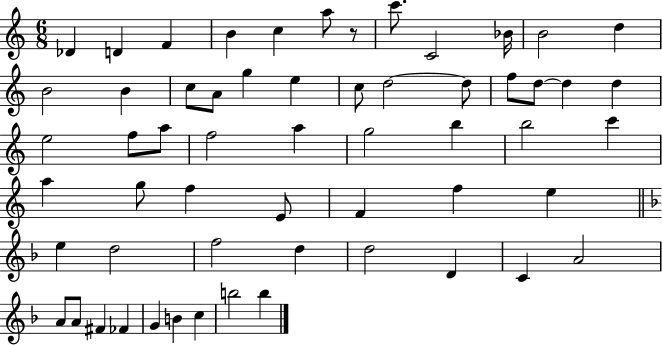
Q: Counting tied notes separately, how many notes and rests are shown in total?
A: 58